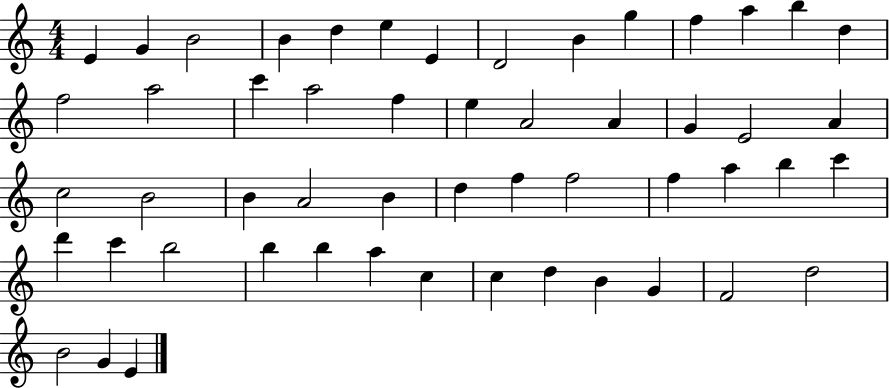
{
  \clef treble
  \numericTimeSignature
  \time 4/4
  \key c \major
  e'4 g'4 b'2 | b'4 d''4 e''4 e'4 | d'2 b'4 g''4 | f''4 a''4 b''4 d''4 | \break f''2 a''2 | c'''4 a''2 f''4 | e''4 a'2 a'4 | g'4 e'2 a'4 | \break c''2 b'2 | b'4 a'2 b'4 | d''4 f''4 f''2 | f''4 a''4 b''4 c'''4 | \break d'''4 c'''4 b''2 | b''4 b''4 a''4 c''4 | c''4 d''4 b'4 g'4 | f'2 d''2 | \break b'2 g'4 e'4 | \bar "|."
}